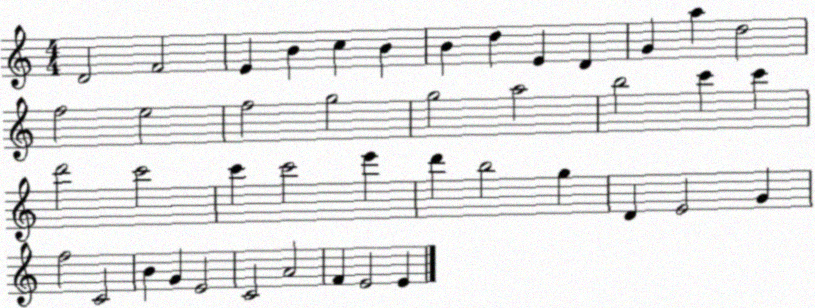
X:1
T:
M:4/4
L:1/8
K:C
D4 F4 | E2 B2 c2 B2 | B2 d2 E2 D2 | G2 a2 d4 |
f4 e4 | f4 g4 | g4 a4 | b4 c'2 c'2 |
d'4 c'4 | c'2 c'4 e'2 | d'2 b4 g2 | D2 E4 G2 |
f4 C4 | B2 G2 E4 | C4 A4 | F2 E4 E2 |]